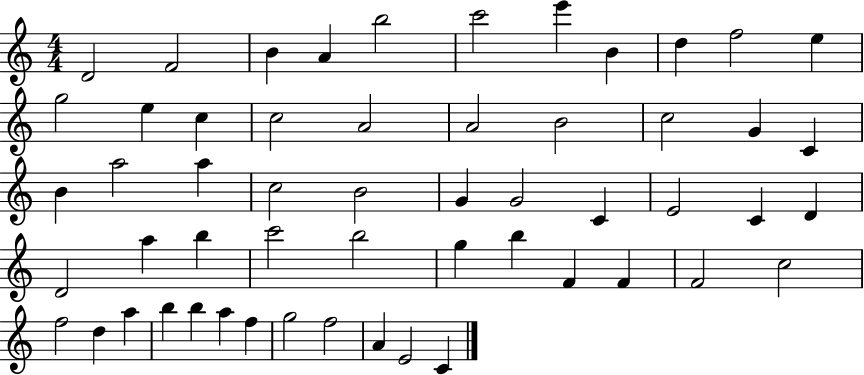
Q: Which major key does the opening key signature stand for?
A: C major